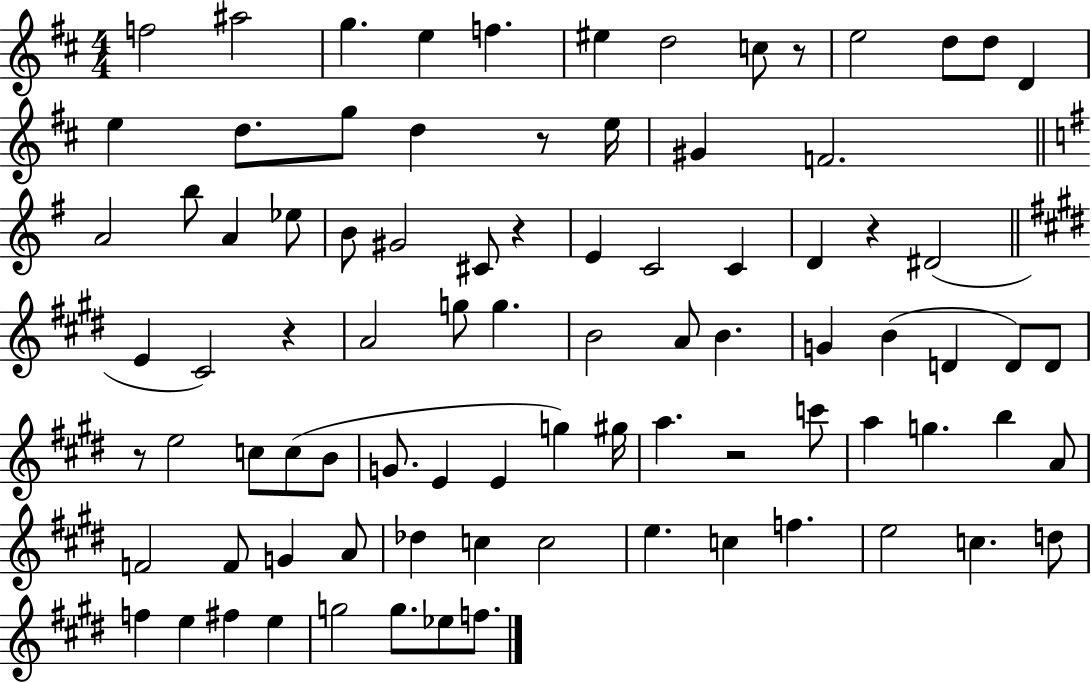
X:1
T:
M:4/4
L:1/8
K:D
=f4 ^a4 | g3 e2 =f3 | ^e2 d4 =c z | e4 d d D2 |
e2 d3/2 g d2 z e/2 | ^G2 =F6 ||
K:G
A4 b A2 _e | B ^G4 ^C z2 | E2 C4 C2 | D2 z2 (^D4 ||
K:E
E2 C4) z2 | A4 =g =g3 | B4 A B3 | =G2 (B2 =D2 =D) =D |
z e4 =c (=c B | =G3/2 E2 E2 =g2) ^g/2 | a3 z4 =c' | a2 =g3 b2 A |
=F4 =F =G2 A | _d2 =c2 =c4 | e3 =c2 =f3 | e4 =c3 =d |
=f2 e2 ^f2 e2 | =g4 =g3/2 _e =f3/2 |]